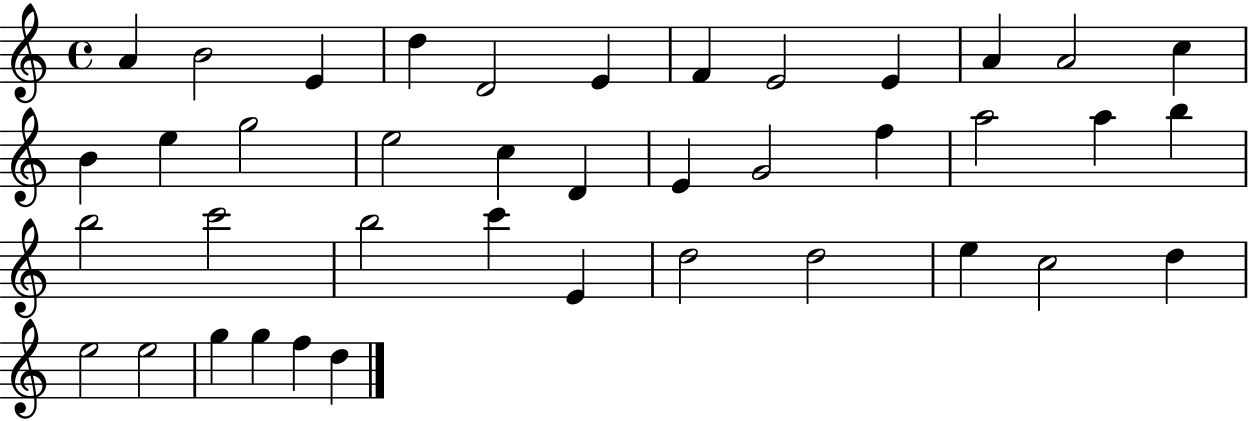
X:1
T:
M:C
L:1/8
K:C
A2 B4 E2 | d2 D4 E2 | F2 E4 E2 | A2 A4 c2 |
B2 e2 g4 | e4 c2 D2 | E2 G4 f2 | a4 a2 b2 |
b4 c'4 | b4 c'2 E2 | d4 d4 | e2 c4 d2 |
e4 e4 | g2 g2 f2 d2 |]